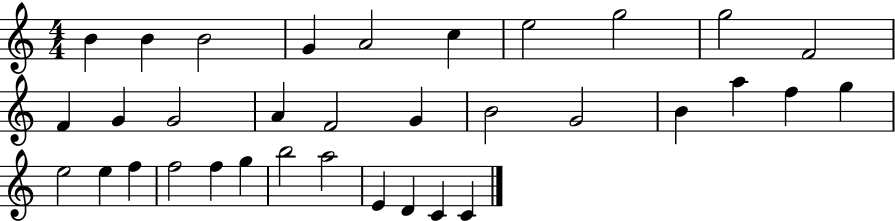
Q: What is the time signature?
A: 4/4